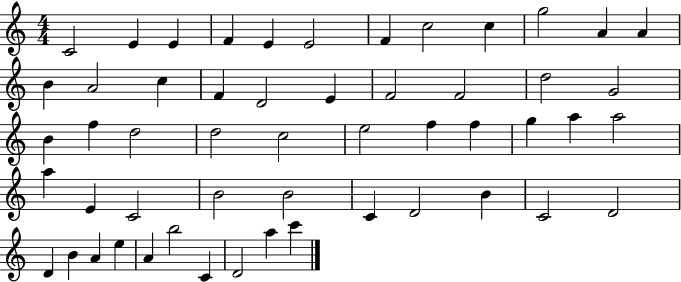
C4/h E4/q E4/q F4/q E4/q E4/h F4/q C5/h C5/q G5/h A4/q A4/q B4/q A4/h C5/q F4/q D4/h E4/q F4/h F4/h D5/h G4/h B4/q F5/q D5/h D5/h C5/h E5/h F5/q F5/q G5/q A5/q A5/h A5/q E4/q C4/h B4/h B4/h C4/q D4/h B4/q C4/h D4/h D4/q B4/q A4/q E5/q A4/q B5/h C4/q D4/h A5/q C6/q